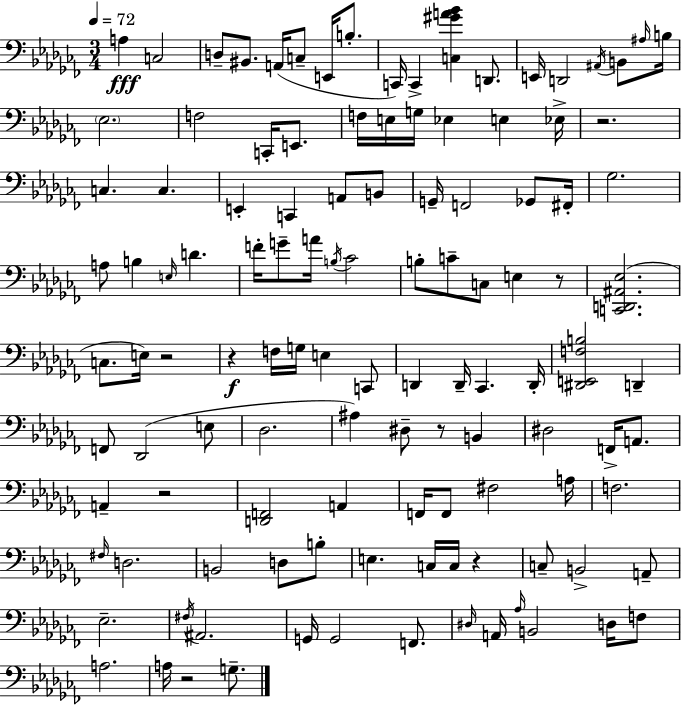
{
  \clef bass
  \numericTimeSignature
  \time 3/4
  \key aes \minor
  \tempo 4 = 72
  a4\fff c2 | d8-- bis,8. a,16( c8-- e,16 b8.-. | c,16) c,4-> <c gis' a' bes'>4 d,8. | e,16 d,2 \acciaccatura { ais,16 } b,8 \grace { ais16 } b16 | \break \parenthesize ees2. | f2 c,16-. e,8. | f16 e16 g16 ees4 e4 ees16-> | r2. | \break c4. c4. | e,4-. c,4 a,8 b,8 | g,16-- f,2 ges,8 fis,16-. | ges2. | \break a8 b4 \grace { e16 } d'4. | f'16-. g'8-- a'16 \acciaccatura { b16 } ces'2 | b8-. c'8-- c8 e4 r8 | <c, d, ais, ees>2.( | \break c8. e16) r2 | r4\f f16 g16 e4 c,8 | d,4 d,16-- ces,4. d,16-. | <dis, e, f b>2 d,4-- | \break f,8 des,2( e8 | des2. | ais4) dis8-- r8 b,4 | dis2 f,16-> a,8. | \break a,4-- r2 | <d, f,>2 a,4 | f,16 f,8 fis2 a16 | f2. | \break \grace { fis16 } d2. | b,2 d8 b8-. | e4. c16 c16 r4 | c8-- b,2-> a,8-- | \break ees2.-- | \acciaccatura { fis16 } ais,2. | g,16 g,2 f,8. | \grace { dis16 } a,16 \grace { aes16 } b,2 d16 f8 | \break a2. | a16 r2 g8.-- | \bar "|."
}